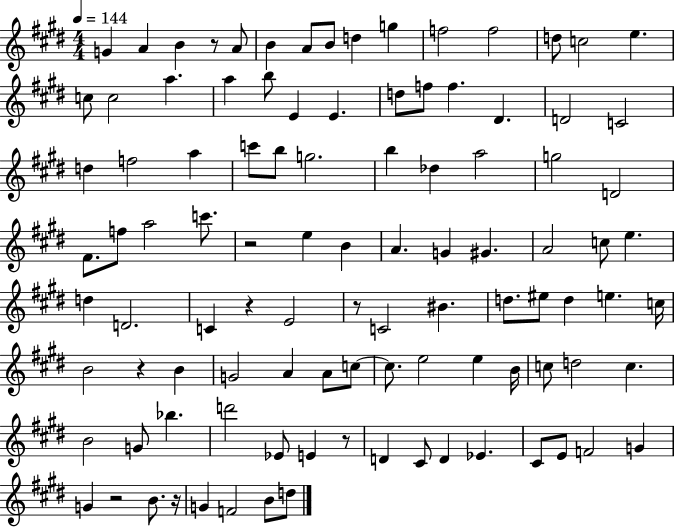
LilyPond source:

{
  \clef treble
  \numericTimeSignature
  \time 4/4
  \key e \major
  \tempo 4 = 144
  g'4 a'4 b'4 r8 a'8 | b'4 a'8 b'8 d''4 g''4 | f''2 f''2 | d''8 c''2 e''4. | \break c''8 c''2 a''4. | a''4 b''8 e'4 e'4. | d''8 f''8 f''4. dis'4. | d'2 c'2 | \break d''4 f''2 a''4 | c'''8 b''8 g''2. | b''4 des''4 a''2 | g''2 d'2 | \break fis'8. f''8 a''2 c'''8. | r2 e''4 b'4 | a'4. g'4 gis'4. | a'2 c''8 e''4. | \break d''4 d'2. | c'4 r4 e'2 | r8 c'2 bis'4. | d''8. eis''8 d''4 e''4. c''16 | \break b'2 r4 b'4 | g'2 a'4 a'8 c''8~ | c''8. e''2 e''4 b'16 | c''8 d''2 c''4. | \break b'2 g'8 bes''4. | d'''2 ees'8 e'4 r8 | d'4 cis'8 d'4 ees'4. | cis'8 e'8 f'2 g'4 | \break g'4 r2 b'8. r16 | g'4 f'2 b'8 d''8 | \bar "|."
}